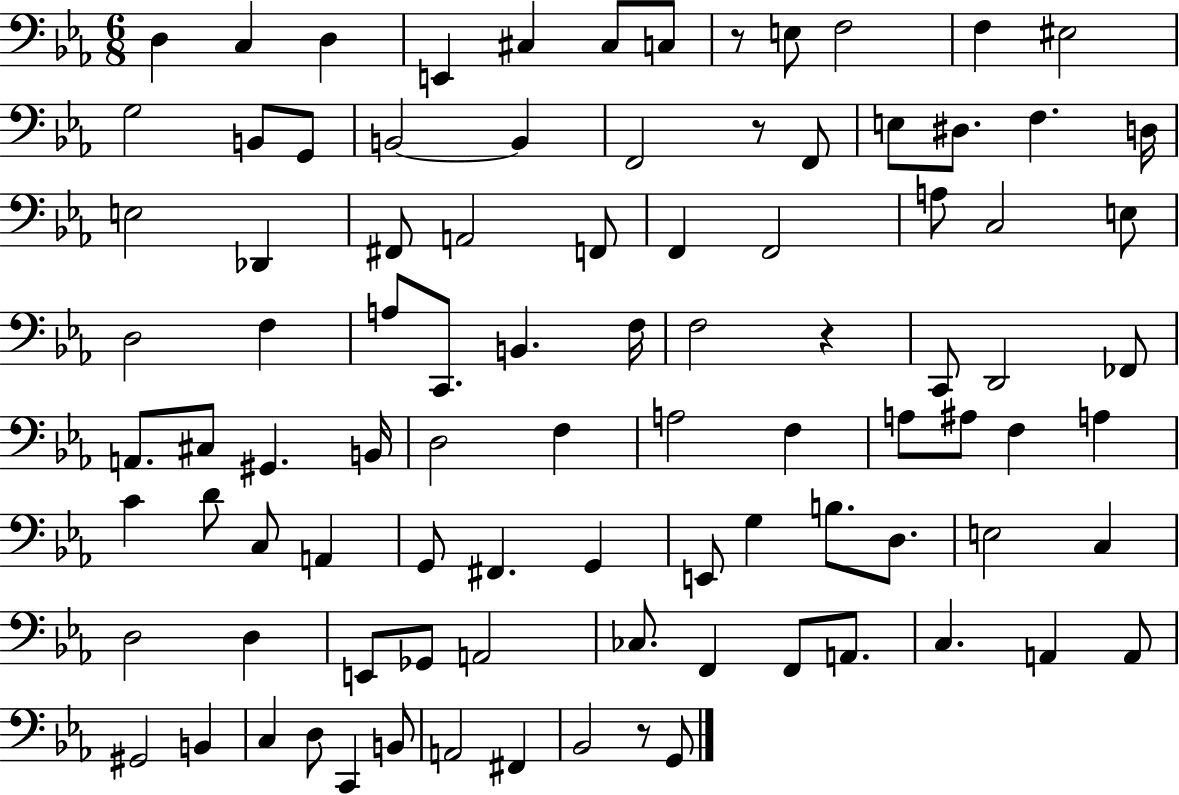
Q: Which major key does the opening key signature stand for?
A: Eb major